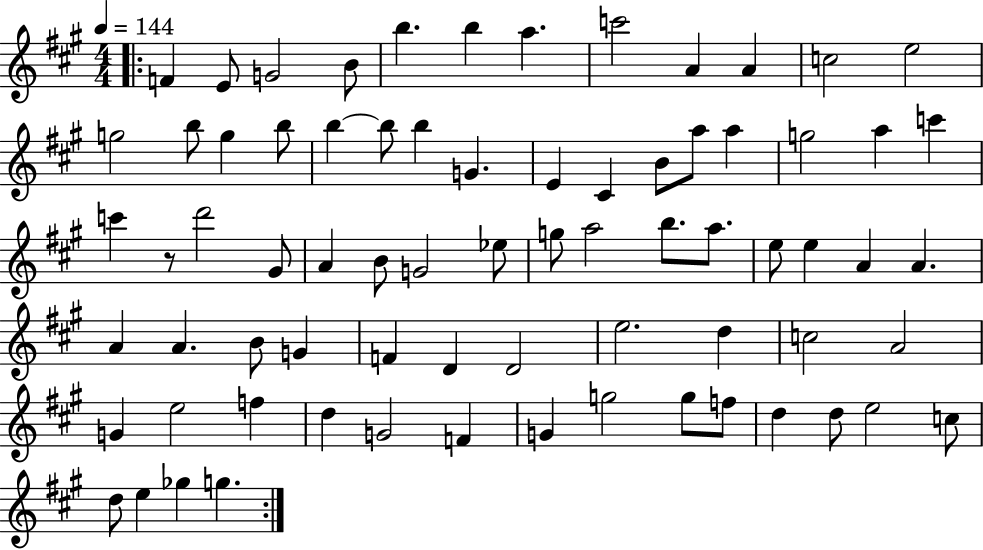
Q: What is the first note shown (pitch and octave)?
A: F4